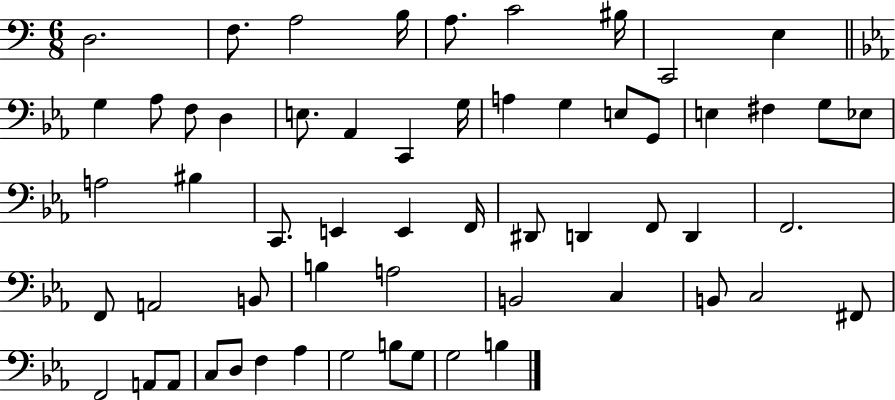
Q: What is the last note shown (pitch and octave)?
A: B3